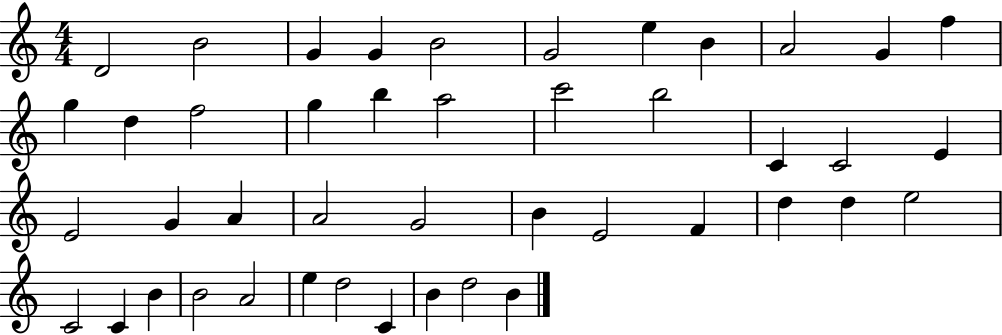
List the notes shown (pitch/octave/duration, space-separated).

D4/h B4/h G4/q G4/q B4/h G4/h E5/q B4/q A4/h G4/q F5/q G5/q D5/q F5/h G5/q B5/q A5/h C6/h B5/h C4/q C4/h E4/q E4/h G4/q A4/q A4/h G4/h B4/q E4/h F4/q D5/q D5/q E5/h C4/h C4/q B4/q B4/h A4/h E5/q D5/h C4/q B4/q D5/h B4/q